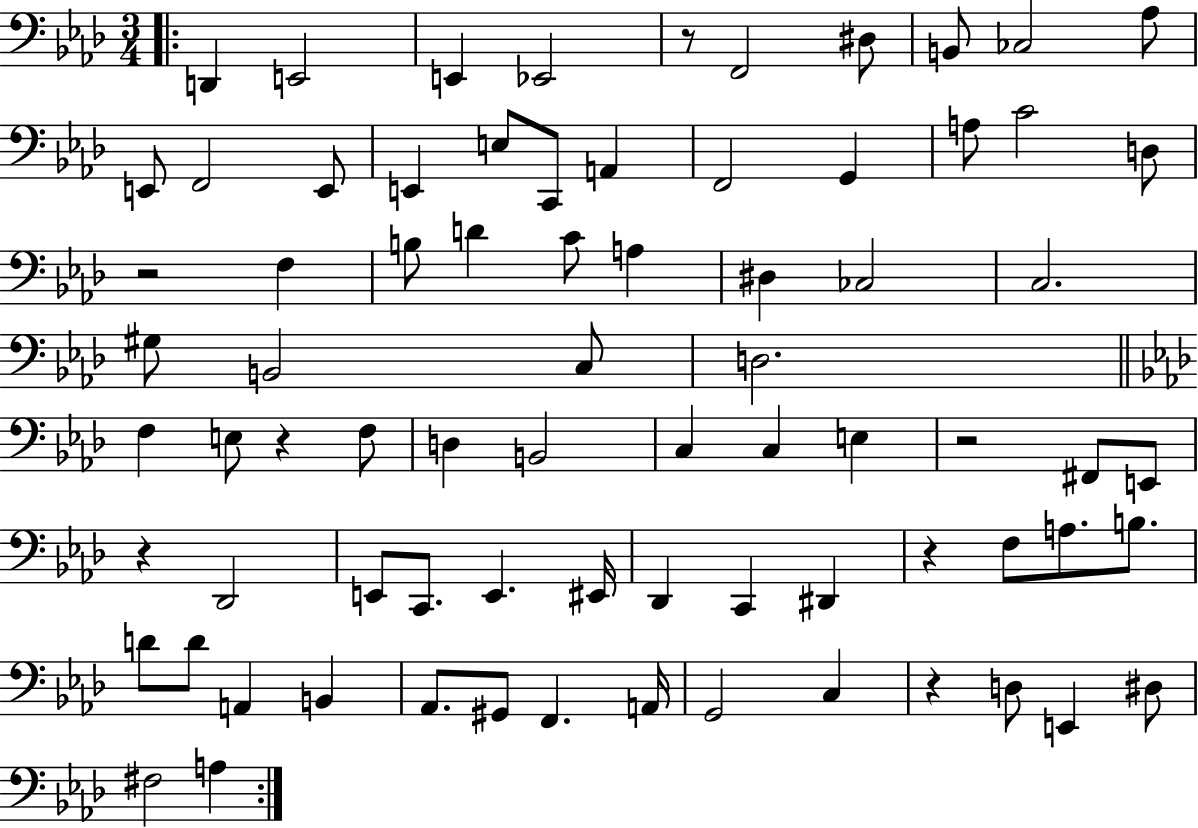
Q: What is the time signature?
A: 3/4